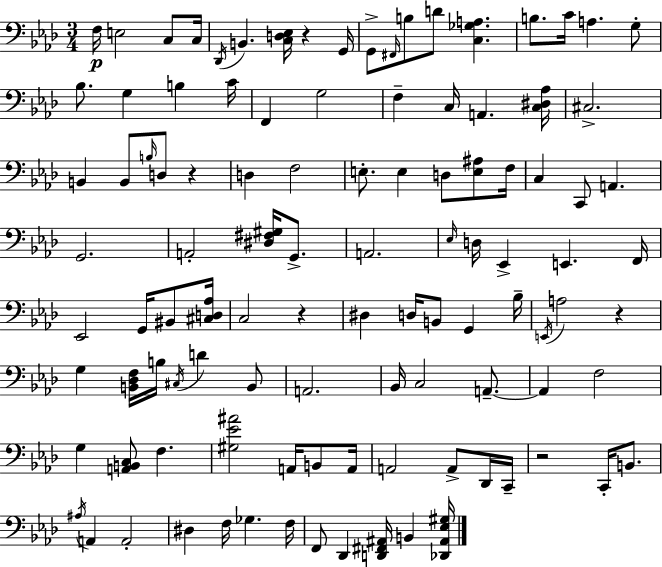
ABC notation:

X:1
T:
M:3/4
L:1/8
K:Fm clef=bass
!p!F,/2 =E,4 C, C,/2 | {/D,,/2} =B,,3 [C,=D,E,]/2 z2 G,,/2 | !accent!G,, {^F,,/2} =B, =D [C,_G,=A,]3 | =B,3/2 C/2 =A,3 .G, |
B,3/2 G,2 =B,2 C/2 | F,,2 G,4 | !tenuto!F,2 C,/2 =A,,3 [C,^D,_A,]/2 | !accent!^C,6 |
=B,,2 =B,, {=B,/2} =D, z2 | =D,2 F,4 | .=E,3/2 =E,2 =D, [=E,^A,] F,/2 | C,2 C,, =A,,3 |
G,,6 | .=A,,4 [^D,^F,^G,]/2 !accent!=G,,3/2 | =A,,6 | {E,/2} =D,/2 !accent!E,,2 =E,,3 F,,/2 |
E,,4 G,,/2 ^B,, [^C,=D,A,]/2 | C,4 z2 | ^D,2 =D,/2 =B,, G,,2 !tenuto!_B,/2 | {/=E,,/2} =A,4 z2 |
G,2 [=B,,D,F,]/2 =B,/2 {/^C,/2} =D2 =B,, | =A,,6 | B,,/2 C,4 !tenuto!=A,,3/2- | =A,,2 F,4 |
G,2 [=A,,=B,,C,] F,3 | [^G,E^A]4 =A,,/2 =B,, =A,,/2 | =A,,4 !accent!=A,, D,,/2 !tenuto!C,,/2 | z4 .C,,/2 =B,,3/2 |
{/^A,/2} =A,,2 .=A,,4 | ^D,2 F,/2 _G,3 F,/2 | F,, D,,2 [=D,,^F,,^A,,]/2 =B,,2 [_D,,^A,,E,^G,]/2 |]